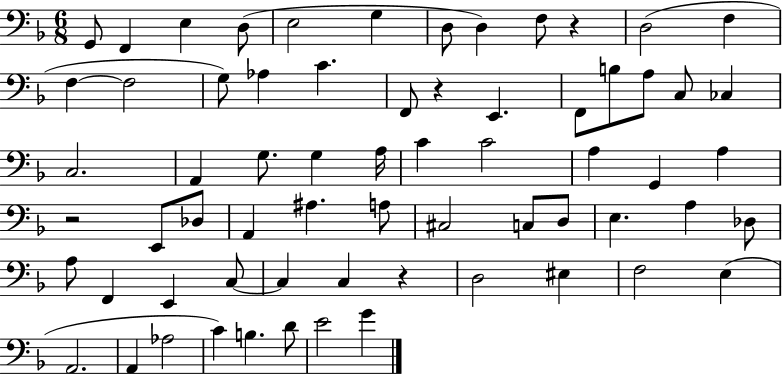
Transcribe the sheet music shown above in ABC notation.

X:1
T:
M:6/8
L:1/8
K:F clef=bass
G,, F,,2 E,2 (D, | E,4 G,2 | D, D,2) F, z2 | (D,4 F,2 |
F,2- F,4 | G,) _A,2 C3 | F,, z2 E,,3 | F,, =B, A, C, _C,2 |
C,6 | A,,2 G,3/2 G,2 A,/2 | C2 C4 | A,2 G,,2 A,2 |
z4 E,, _D, | A,,2 ^A,3 =A, | ^C,4 =C, D, | E,3 A,2 _D, |
A, F,,2 E,,2 C,- | C,2 C,2 z2 | D,4 ^E,2 | F,4 (E,2 |
A,,6 | A,,2 _A,4 | C2) =B,3 D | E4 G2 |]